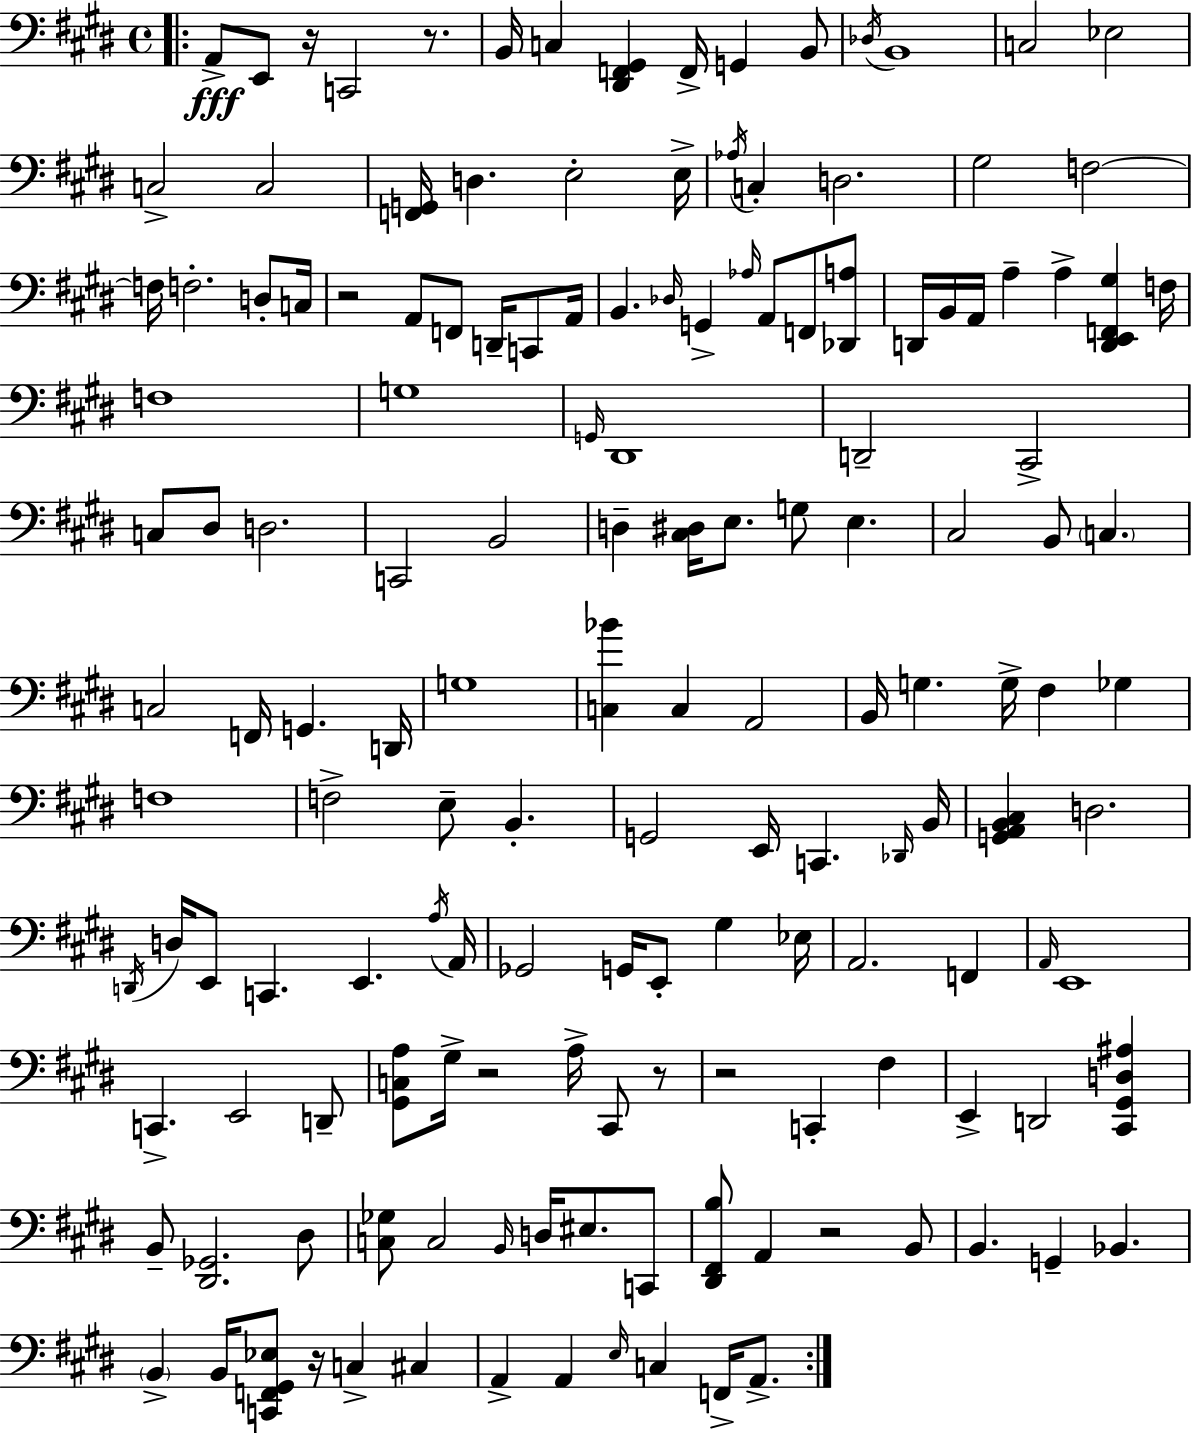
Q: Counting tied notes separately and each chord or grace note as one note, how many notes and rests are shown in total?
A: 152